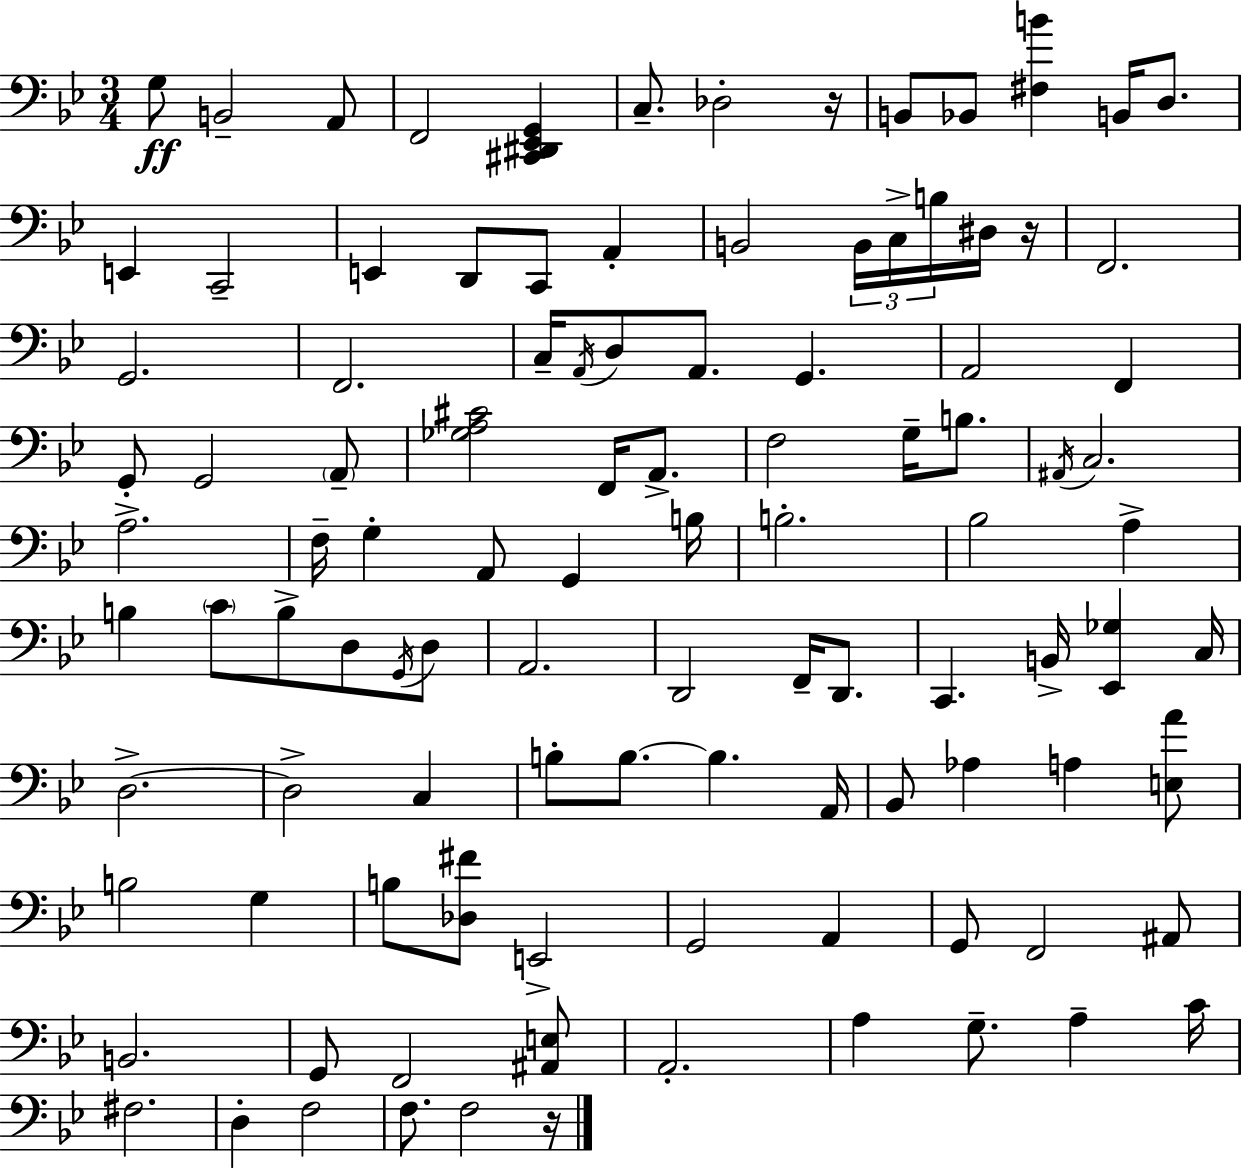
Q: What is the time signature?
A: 3/4